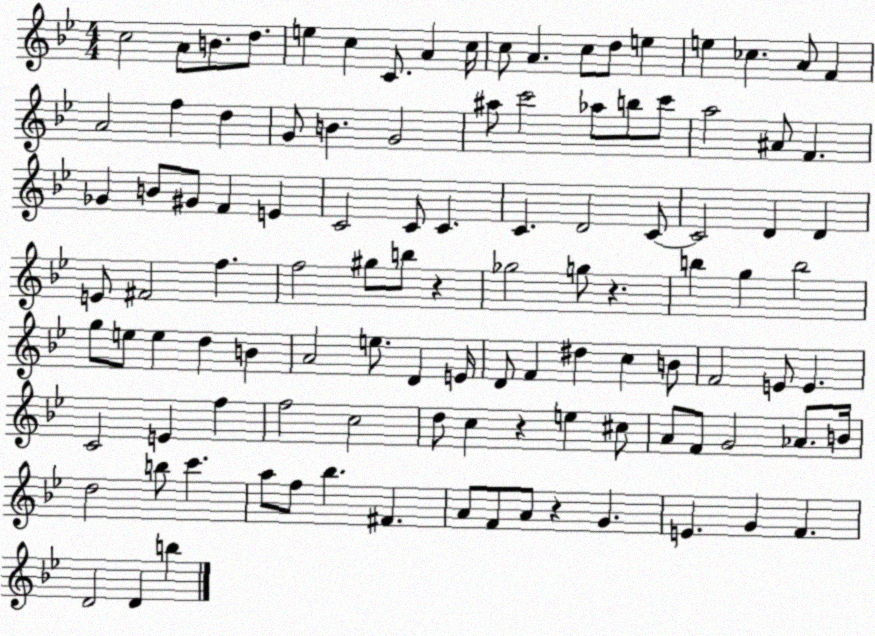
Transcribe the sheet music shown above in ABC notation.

X:1
T:
M:4/4
L:1/8
K:Bb
c4 A =B3/2 d3/2 | =e2 c2 C3/2 A2 c/2 | c A3 c d =e2 | =e2 _c3 A F2 |
A4 f2 d2 | G =B3 G4 | ^a c'4 _a =b c' | a4 ^A F3 |
_G2 =B ^G F2 =E2 | C4 C C3 | C3 D4 C- | C4 D2 D2 |
=E ^F4 =f3 | f4 ^g =b z2 | _g4 =g z3 | =b2 g2 =b4 |
g =e =e2 d2 =B2 | A4 =e3/2 D2 =E/2 | D F2 ^d2 c2 =B | F4 =E =E3 |
C4 =E2 f2 | f4 c4 | d c2 z2 =e2 ^c | A F G4 _A3/2 =B/2 |
d4 =b c'3 | a f b3 ^F3 | A F A z2 G3 | =E3 G2 F3 |
D4 D2 =b2 |]